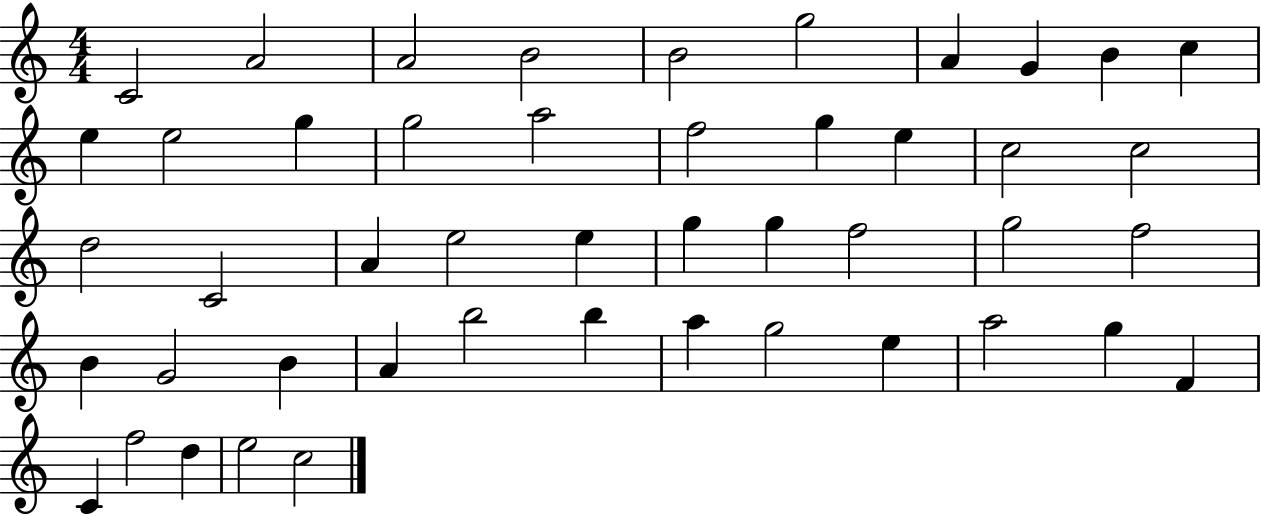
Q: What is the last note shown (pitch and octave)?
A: C5